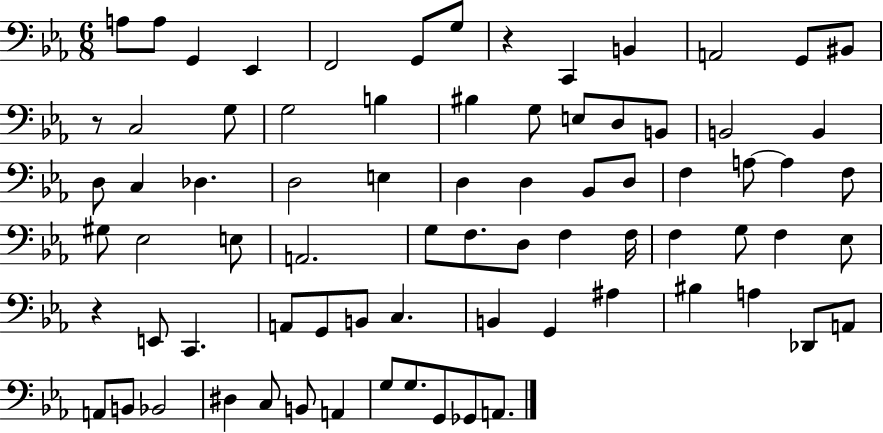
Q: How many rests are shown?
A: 3